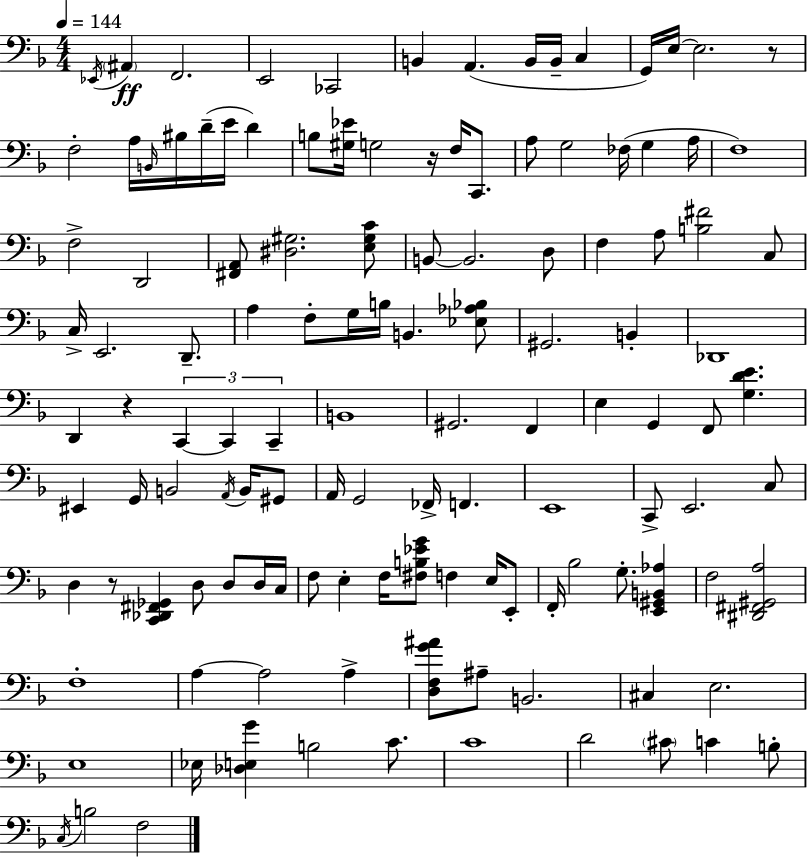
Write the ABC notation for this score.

X:1
T:
M:4/4
L:1/8
Q:1/4=144
K:F clef=bass
{/_E,,/2} !ff!^A,,2 F,,6 | E,,4 _C,,4 | =B,,2 (A,,3 =B,,/2 !tenuto!=B,,/2 C,2 | G,,/2) E,/2- E,6 z |
.F,4 A,/2 {=B,,/2} ^B,/2 (!tenuto!D/2 E/2 D2) | =B, [^G,_E]/2 =G,4 z/2 F,/2 C,,3/2 | A, G,4 (_F,/2 G,2 A,/2 | F,8) |
!accent!F,4 D,,4 | [^F,,A,,] [^D,^G,]6 [E,^G,C] | =B,,- =B,,6 D, | F,2 A, [=B,^F]4 C, |
!accent!C,/2 E,,6 !tenuto!D,,3/2 | A,2 .F, G,/2 =B,/2 =B,,3 [_E,_A,_B,] | ^G,,6 .=B,,2 | _D,,8 |
D,,2 z2 (3C,,2- C,,2 !tenuto!C,,2 | =B,,8 | ^G,,6 F,,2 | E,2 G,,2 F,, [G,DE]3 |
^E,,2 G,,/2 =B,,4 {/A,,/2} =B,,/2 ^G,, | A,,/2 G,,4 !accent!_F,,/2 =F,,3 | E,,8 | !accent!C,, E,,6 C, |
D,2 z [C,,_D,,^F,,_G,,]2 =D, =D, =D,/2 C,/2 | F, .E,2 F,/2 [^F,=B,_EG] =F,2 =E,/2 .=E,, | .F,,/2 B,4 .G,3/2 [E,,^G,,=B,,_A,]2 | F,4 [^D,,^F,,^G,,A,]4 |
.F,8 | A,2- A,4 !accent!A,2 | [D,F,G^A] !tenuto!^A, =B,,6 | ^C,2 E,6 |
E,8 | _E,/2 [_D,=E,G]2 =B,4 C3/2 | C8 | D4 ^C =C2 .=B, |
{/C,/2} =B,4 F,4 |]